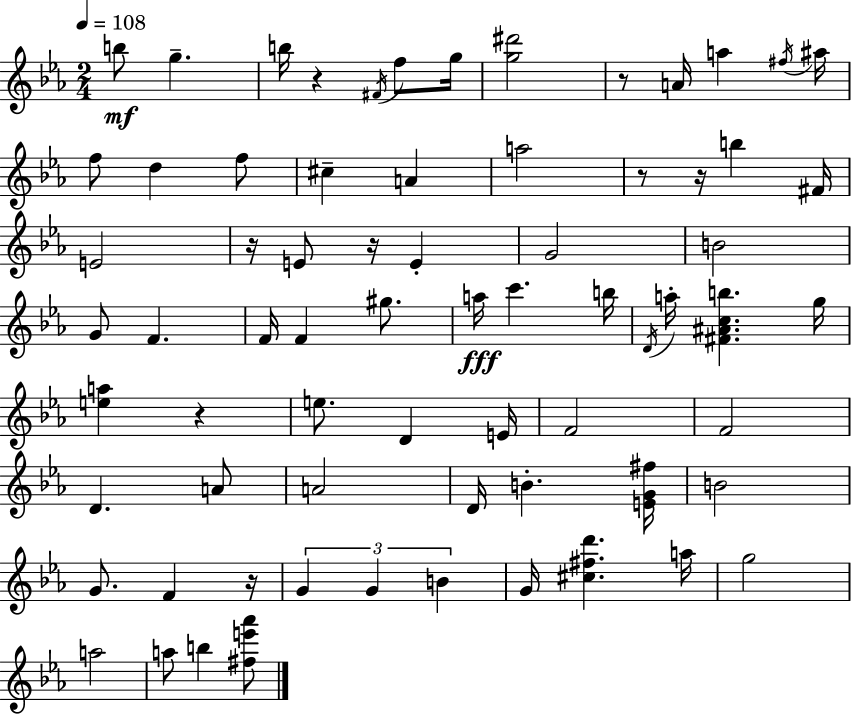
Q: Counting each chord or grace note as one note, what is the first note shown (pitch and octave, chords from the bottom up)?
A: B5